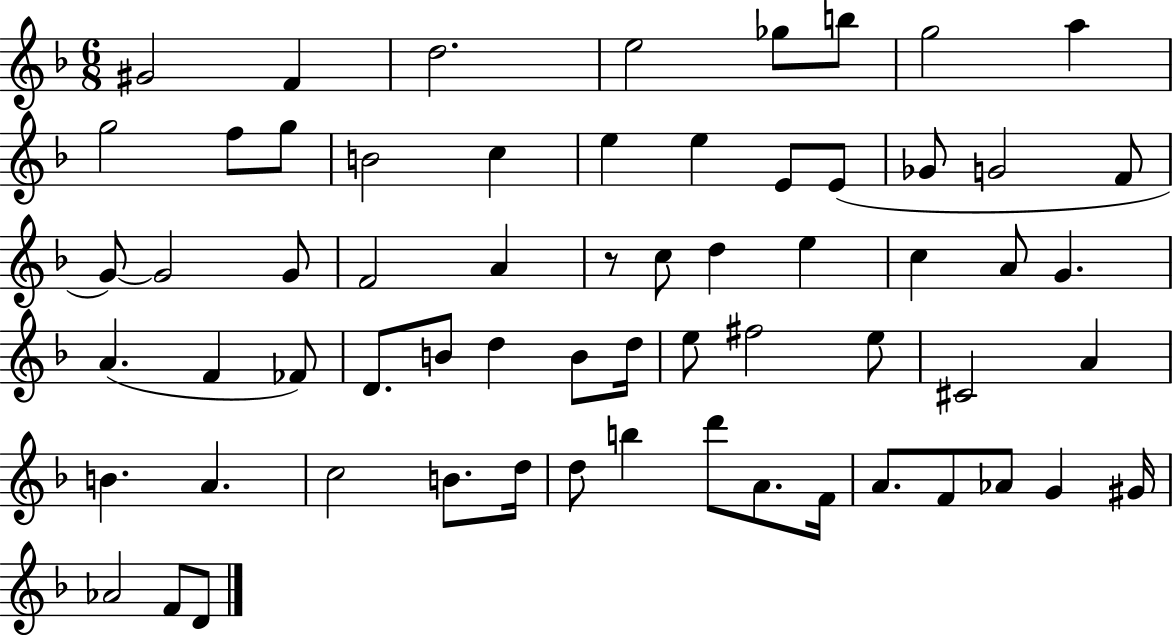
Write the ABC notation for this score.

X:1
T:
M:6/8
L:1/8
K:F
^G4 F2 | d6 | e4 _g =b | g4 a2 |
g4 f g | =B4 c2 | e2 e2 E (E | _G =G4 F |
G-) G4 G | F4 A2 | z c d2 e2 | c2 A G3 |
(A3 F2 _F) | D3/2 =B d2 =B d/2 | e ^f4 e | ^C4 A2 |
=B3 A3 | c4 =B3/2 d/2 | d =b2 d' A3/2 F/2 | A3/2 F _A G2 ^G/2 |
_A4 F D |]